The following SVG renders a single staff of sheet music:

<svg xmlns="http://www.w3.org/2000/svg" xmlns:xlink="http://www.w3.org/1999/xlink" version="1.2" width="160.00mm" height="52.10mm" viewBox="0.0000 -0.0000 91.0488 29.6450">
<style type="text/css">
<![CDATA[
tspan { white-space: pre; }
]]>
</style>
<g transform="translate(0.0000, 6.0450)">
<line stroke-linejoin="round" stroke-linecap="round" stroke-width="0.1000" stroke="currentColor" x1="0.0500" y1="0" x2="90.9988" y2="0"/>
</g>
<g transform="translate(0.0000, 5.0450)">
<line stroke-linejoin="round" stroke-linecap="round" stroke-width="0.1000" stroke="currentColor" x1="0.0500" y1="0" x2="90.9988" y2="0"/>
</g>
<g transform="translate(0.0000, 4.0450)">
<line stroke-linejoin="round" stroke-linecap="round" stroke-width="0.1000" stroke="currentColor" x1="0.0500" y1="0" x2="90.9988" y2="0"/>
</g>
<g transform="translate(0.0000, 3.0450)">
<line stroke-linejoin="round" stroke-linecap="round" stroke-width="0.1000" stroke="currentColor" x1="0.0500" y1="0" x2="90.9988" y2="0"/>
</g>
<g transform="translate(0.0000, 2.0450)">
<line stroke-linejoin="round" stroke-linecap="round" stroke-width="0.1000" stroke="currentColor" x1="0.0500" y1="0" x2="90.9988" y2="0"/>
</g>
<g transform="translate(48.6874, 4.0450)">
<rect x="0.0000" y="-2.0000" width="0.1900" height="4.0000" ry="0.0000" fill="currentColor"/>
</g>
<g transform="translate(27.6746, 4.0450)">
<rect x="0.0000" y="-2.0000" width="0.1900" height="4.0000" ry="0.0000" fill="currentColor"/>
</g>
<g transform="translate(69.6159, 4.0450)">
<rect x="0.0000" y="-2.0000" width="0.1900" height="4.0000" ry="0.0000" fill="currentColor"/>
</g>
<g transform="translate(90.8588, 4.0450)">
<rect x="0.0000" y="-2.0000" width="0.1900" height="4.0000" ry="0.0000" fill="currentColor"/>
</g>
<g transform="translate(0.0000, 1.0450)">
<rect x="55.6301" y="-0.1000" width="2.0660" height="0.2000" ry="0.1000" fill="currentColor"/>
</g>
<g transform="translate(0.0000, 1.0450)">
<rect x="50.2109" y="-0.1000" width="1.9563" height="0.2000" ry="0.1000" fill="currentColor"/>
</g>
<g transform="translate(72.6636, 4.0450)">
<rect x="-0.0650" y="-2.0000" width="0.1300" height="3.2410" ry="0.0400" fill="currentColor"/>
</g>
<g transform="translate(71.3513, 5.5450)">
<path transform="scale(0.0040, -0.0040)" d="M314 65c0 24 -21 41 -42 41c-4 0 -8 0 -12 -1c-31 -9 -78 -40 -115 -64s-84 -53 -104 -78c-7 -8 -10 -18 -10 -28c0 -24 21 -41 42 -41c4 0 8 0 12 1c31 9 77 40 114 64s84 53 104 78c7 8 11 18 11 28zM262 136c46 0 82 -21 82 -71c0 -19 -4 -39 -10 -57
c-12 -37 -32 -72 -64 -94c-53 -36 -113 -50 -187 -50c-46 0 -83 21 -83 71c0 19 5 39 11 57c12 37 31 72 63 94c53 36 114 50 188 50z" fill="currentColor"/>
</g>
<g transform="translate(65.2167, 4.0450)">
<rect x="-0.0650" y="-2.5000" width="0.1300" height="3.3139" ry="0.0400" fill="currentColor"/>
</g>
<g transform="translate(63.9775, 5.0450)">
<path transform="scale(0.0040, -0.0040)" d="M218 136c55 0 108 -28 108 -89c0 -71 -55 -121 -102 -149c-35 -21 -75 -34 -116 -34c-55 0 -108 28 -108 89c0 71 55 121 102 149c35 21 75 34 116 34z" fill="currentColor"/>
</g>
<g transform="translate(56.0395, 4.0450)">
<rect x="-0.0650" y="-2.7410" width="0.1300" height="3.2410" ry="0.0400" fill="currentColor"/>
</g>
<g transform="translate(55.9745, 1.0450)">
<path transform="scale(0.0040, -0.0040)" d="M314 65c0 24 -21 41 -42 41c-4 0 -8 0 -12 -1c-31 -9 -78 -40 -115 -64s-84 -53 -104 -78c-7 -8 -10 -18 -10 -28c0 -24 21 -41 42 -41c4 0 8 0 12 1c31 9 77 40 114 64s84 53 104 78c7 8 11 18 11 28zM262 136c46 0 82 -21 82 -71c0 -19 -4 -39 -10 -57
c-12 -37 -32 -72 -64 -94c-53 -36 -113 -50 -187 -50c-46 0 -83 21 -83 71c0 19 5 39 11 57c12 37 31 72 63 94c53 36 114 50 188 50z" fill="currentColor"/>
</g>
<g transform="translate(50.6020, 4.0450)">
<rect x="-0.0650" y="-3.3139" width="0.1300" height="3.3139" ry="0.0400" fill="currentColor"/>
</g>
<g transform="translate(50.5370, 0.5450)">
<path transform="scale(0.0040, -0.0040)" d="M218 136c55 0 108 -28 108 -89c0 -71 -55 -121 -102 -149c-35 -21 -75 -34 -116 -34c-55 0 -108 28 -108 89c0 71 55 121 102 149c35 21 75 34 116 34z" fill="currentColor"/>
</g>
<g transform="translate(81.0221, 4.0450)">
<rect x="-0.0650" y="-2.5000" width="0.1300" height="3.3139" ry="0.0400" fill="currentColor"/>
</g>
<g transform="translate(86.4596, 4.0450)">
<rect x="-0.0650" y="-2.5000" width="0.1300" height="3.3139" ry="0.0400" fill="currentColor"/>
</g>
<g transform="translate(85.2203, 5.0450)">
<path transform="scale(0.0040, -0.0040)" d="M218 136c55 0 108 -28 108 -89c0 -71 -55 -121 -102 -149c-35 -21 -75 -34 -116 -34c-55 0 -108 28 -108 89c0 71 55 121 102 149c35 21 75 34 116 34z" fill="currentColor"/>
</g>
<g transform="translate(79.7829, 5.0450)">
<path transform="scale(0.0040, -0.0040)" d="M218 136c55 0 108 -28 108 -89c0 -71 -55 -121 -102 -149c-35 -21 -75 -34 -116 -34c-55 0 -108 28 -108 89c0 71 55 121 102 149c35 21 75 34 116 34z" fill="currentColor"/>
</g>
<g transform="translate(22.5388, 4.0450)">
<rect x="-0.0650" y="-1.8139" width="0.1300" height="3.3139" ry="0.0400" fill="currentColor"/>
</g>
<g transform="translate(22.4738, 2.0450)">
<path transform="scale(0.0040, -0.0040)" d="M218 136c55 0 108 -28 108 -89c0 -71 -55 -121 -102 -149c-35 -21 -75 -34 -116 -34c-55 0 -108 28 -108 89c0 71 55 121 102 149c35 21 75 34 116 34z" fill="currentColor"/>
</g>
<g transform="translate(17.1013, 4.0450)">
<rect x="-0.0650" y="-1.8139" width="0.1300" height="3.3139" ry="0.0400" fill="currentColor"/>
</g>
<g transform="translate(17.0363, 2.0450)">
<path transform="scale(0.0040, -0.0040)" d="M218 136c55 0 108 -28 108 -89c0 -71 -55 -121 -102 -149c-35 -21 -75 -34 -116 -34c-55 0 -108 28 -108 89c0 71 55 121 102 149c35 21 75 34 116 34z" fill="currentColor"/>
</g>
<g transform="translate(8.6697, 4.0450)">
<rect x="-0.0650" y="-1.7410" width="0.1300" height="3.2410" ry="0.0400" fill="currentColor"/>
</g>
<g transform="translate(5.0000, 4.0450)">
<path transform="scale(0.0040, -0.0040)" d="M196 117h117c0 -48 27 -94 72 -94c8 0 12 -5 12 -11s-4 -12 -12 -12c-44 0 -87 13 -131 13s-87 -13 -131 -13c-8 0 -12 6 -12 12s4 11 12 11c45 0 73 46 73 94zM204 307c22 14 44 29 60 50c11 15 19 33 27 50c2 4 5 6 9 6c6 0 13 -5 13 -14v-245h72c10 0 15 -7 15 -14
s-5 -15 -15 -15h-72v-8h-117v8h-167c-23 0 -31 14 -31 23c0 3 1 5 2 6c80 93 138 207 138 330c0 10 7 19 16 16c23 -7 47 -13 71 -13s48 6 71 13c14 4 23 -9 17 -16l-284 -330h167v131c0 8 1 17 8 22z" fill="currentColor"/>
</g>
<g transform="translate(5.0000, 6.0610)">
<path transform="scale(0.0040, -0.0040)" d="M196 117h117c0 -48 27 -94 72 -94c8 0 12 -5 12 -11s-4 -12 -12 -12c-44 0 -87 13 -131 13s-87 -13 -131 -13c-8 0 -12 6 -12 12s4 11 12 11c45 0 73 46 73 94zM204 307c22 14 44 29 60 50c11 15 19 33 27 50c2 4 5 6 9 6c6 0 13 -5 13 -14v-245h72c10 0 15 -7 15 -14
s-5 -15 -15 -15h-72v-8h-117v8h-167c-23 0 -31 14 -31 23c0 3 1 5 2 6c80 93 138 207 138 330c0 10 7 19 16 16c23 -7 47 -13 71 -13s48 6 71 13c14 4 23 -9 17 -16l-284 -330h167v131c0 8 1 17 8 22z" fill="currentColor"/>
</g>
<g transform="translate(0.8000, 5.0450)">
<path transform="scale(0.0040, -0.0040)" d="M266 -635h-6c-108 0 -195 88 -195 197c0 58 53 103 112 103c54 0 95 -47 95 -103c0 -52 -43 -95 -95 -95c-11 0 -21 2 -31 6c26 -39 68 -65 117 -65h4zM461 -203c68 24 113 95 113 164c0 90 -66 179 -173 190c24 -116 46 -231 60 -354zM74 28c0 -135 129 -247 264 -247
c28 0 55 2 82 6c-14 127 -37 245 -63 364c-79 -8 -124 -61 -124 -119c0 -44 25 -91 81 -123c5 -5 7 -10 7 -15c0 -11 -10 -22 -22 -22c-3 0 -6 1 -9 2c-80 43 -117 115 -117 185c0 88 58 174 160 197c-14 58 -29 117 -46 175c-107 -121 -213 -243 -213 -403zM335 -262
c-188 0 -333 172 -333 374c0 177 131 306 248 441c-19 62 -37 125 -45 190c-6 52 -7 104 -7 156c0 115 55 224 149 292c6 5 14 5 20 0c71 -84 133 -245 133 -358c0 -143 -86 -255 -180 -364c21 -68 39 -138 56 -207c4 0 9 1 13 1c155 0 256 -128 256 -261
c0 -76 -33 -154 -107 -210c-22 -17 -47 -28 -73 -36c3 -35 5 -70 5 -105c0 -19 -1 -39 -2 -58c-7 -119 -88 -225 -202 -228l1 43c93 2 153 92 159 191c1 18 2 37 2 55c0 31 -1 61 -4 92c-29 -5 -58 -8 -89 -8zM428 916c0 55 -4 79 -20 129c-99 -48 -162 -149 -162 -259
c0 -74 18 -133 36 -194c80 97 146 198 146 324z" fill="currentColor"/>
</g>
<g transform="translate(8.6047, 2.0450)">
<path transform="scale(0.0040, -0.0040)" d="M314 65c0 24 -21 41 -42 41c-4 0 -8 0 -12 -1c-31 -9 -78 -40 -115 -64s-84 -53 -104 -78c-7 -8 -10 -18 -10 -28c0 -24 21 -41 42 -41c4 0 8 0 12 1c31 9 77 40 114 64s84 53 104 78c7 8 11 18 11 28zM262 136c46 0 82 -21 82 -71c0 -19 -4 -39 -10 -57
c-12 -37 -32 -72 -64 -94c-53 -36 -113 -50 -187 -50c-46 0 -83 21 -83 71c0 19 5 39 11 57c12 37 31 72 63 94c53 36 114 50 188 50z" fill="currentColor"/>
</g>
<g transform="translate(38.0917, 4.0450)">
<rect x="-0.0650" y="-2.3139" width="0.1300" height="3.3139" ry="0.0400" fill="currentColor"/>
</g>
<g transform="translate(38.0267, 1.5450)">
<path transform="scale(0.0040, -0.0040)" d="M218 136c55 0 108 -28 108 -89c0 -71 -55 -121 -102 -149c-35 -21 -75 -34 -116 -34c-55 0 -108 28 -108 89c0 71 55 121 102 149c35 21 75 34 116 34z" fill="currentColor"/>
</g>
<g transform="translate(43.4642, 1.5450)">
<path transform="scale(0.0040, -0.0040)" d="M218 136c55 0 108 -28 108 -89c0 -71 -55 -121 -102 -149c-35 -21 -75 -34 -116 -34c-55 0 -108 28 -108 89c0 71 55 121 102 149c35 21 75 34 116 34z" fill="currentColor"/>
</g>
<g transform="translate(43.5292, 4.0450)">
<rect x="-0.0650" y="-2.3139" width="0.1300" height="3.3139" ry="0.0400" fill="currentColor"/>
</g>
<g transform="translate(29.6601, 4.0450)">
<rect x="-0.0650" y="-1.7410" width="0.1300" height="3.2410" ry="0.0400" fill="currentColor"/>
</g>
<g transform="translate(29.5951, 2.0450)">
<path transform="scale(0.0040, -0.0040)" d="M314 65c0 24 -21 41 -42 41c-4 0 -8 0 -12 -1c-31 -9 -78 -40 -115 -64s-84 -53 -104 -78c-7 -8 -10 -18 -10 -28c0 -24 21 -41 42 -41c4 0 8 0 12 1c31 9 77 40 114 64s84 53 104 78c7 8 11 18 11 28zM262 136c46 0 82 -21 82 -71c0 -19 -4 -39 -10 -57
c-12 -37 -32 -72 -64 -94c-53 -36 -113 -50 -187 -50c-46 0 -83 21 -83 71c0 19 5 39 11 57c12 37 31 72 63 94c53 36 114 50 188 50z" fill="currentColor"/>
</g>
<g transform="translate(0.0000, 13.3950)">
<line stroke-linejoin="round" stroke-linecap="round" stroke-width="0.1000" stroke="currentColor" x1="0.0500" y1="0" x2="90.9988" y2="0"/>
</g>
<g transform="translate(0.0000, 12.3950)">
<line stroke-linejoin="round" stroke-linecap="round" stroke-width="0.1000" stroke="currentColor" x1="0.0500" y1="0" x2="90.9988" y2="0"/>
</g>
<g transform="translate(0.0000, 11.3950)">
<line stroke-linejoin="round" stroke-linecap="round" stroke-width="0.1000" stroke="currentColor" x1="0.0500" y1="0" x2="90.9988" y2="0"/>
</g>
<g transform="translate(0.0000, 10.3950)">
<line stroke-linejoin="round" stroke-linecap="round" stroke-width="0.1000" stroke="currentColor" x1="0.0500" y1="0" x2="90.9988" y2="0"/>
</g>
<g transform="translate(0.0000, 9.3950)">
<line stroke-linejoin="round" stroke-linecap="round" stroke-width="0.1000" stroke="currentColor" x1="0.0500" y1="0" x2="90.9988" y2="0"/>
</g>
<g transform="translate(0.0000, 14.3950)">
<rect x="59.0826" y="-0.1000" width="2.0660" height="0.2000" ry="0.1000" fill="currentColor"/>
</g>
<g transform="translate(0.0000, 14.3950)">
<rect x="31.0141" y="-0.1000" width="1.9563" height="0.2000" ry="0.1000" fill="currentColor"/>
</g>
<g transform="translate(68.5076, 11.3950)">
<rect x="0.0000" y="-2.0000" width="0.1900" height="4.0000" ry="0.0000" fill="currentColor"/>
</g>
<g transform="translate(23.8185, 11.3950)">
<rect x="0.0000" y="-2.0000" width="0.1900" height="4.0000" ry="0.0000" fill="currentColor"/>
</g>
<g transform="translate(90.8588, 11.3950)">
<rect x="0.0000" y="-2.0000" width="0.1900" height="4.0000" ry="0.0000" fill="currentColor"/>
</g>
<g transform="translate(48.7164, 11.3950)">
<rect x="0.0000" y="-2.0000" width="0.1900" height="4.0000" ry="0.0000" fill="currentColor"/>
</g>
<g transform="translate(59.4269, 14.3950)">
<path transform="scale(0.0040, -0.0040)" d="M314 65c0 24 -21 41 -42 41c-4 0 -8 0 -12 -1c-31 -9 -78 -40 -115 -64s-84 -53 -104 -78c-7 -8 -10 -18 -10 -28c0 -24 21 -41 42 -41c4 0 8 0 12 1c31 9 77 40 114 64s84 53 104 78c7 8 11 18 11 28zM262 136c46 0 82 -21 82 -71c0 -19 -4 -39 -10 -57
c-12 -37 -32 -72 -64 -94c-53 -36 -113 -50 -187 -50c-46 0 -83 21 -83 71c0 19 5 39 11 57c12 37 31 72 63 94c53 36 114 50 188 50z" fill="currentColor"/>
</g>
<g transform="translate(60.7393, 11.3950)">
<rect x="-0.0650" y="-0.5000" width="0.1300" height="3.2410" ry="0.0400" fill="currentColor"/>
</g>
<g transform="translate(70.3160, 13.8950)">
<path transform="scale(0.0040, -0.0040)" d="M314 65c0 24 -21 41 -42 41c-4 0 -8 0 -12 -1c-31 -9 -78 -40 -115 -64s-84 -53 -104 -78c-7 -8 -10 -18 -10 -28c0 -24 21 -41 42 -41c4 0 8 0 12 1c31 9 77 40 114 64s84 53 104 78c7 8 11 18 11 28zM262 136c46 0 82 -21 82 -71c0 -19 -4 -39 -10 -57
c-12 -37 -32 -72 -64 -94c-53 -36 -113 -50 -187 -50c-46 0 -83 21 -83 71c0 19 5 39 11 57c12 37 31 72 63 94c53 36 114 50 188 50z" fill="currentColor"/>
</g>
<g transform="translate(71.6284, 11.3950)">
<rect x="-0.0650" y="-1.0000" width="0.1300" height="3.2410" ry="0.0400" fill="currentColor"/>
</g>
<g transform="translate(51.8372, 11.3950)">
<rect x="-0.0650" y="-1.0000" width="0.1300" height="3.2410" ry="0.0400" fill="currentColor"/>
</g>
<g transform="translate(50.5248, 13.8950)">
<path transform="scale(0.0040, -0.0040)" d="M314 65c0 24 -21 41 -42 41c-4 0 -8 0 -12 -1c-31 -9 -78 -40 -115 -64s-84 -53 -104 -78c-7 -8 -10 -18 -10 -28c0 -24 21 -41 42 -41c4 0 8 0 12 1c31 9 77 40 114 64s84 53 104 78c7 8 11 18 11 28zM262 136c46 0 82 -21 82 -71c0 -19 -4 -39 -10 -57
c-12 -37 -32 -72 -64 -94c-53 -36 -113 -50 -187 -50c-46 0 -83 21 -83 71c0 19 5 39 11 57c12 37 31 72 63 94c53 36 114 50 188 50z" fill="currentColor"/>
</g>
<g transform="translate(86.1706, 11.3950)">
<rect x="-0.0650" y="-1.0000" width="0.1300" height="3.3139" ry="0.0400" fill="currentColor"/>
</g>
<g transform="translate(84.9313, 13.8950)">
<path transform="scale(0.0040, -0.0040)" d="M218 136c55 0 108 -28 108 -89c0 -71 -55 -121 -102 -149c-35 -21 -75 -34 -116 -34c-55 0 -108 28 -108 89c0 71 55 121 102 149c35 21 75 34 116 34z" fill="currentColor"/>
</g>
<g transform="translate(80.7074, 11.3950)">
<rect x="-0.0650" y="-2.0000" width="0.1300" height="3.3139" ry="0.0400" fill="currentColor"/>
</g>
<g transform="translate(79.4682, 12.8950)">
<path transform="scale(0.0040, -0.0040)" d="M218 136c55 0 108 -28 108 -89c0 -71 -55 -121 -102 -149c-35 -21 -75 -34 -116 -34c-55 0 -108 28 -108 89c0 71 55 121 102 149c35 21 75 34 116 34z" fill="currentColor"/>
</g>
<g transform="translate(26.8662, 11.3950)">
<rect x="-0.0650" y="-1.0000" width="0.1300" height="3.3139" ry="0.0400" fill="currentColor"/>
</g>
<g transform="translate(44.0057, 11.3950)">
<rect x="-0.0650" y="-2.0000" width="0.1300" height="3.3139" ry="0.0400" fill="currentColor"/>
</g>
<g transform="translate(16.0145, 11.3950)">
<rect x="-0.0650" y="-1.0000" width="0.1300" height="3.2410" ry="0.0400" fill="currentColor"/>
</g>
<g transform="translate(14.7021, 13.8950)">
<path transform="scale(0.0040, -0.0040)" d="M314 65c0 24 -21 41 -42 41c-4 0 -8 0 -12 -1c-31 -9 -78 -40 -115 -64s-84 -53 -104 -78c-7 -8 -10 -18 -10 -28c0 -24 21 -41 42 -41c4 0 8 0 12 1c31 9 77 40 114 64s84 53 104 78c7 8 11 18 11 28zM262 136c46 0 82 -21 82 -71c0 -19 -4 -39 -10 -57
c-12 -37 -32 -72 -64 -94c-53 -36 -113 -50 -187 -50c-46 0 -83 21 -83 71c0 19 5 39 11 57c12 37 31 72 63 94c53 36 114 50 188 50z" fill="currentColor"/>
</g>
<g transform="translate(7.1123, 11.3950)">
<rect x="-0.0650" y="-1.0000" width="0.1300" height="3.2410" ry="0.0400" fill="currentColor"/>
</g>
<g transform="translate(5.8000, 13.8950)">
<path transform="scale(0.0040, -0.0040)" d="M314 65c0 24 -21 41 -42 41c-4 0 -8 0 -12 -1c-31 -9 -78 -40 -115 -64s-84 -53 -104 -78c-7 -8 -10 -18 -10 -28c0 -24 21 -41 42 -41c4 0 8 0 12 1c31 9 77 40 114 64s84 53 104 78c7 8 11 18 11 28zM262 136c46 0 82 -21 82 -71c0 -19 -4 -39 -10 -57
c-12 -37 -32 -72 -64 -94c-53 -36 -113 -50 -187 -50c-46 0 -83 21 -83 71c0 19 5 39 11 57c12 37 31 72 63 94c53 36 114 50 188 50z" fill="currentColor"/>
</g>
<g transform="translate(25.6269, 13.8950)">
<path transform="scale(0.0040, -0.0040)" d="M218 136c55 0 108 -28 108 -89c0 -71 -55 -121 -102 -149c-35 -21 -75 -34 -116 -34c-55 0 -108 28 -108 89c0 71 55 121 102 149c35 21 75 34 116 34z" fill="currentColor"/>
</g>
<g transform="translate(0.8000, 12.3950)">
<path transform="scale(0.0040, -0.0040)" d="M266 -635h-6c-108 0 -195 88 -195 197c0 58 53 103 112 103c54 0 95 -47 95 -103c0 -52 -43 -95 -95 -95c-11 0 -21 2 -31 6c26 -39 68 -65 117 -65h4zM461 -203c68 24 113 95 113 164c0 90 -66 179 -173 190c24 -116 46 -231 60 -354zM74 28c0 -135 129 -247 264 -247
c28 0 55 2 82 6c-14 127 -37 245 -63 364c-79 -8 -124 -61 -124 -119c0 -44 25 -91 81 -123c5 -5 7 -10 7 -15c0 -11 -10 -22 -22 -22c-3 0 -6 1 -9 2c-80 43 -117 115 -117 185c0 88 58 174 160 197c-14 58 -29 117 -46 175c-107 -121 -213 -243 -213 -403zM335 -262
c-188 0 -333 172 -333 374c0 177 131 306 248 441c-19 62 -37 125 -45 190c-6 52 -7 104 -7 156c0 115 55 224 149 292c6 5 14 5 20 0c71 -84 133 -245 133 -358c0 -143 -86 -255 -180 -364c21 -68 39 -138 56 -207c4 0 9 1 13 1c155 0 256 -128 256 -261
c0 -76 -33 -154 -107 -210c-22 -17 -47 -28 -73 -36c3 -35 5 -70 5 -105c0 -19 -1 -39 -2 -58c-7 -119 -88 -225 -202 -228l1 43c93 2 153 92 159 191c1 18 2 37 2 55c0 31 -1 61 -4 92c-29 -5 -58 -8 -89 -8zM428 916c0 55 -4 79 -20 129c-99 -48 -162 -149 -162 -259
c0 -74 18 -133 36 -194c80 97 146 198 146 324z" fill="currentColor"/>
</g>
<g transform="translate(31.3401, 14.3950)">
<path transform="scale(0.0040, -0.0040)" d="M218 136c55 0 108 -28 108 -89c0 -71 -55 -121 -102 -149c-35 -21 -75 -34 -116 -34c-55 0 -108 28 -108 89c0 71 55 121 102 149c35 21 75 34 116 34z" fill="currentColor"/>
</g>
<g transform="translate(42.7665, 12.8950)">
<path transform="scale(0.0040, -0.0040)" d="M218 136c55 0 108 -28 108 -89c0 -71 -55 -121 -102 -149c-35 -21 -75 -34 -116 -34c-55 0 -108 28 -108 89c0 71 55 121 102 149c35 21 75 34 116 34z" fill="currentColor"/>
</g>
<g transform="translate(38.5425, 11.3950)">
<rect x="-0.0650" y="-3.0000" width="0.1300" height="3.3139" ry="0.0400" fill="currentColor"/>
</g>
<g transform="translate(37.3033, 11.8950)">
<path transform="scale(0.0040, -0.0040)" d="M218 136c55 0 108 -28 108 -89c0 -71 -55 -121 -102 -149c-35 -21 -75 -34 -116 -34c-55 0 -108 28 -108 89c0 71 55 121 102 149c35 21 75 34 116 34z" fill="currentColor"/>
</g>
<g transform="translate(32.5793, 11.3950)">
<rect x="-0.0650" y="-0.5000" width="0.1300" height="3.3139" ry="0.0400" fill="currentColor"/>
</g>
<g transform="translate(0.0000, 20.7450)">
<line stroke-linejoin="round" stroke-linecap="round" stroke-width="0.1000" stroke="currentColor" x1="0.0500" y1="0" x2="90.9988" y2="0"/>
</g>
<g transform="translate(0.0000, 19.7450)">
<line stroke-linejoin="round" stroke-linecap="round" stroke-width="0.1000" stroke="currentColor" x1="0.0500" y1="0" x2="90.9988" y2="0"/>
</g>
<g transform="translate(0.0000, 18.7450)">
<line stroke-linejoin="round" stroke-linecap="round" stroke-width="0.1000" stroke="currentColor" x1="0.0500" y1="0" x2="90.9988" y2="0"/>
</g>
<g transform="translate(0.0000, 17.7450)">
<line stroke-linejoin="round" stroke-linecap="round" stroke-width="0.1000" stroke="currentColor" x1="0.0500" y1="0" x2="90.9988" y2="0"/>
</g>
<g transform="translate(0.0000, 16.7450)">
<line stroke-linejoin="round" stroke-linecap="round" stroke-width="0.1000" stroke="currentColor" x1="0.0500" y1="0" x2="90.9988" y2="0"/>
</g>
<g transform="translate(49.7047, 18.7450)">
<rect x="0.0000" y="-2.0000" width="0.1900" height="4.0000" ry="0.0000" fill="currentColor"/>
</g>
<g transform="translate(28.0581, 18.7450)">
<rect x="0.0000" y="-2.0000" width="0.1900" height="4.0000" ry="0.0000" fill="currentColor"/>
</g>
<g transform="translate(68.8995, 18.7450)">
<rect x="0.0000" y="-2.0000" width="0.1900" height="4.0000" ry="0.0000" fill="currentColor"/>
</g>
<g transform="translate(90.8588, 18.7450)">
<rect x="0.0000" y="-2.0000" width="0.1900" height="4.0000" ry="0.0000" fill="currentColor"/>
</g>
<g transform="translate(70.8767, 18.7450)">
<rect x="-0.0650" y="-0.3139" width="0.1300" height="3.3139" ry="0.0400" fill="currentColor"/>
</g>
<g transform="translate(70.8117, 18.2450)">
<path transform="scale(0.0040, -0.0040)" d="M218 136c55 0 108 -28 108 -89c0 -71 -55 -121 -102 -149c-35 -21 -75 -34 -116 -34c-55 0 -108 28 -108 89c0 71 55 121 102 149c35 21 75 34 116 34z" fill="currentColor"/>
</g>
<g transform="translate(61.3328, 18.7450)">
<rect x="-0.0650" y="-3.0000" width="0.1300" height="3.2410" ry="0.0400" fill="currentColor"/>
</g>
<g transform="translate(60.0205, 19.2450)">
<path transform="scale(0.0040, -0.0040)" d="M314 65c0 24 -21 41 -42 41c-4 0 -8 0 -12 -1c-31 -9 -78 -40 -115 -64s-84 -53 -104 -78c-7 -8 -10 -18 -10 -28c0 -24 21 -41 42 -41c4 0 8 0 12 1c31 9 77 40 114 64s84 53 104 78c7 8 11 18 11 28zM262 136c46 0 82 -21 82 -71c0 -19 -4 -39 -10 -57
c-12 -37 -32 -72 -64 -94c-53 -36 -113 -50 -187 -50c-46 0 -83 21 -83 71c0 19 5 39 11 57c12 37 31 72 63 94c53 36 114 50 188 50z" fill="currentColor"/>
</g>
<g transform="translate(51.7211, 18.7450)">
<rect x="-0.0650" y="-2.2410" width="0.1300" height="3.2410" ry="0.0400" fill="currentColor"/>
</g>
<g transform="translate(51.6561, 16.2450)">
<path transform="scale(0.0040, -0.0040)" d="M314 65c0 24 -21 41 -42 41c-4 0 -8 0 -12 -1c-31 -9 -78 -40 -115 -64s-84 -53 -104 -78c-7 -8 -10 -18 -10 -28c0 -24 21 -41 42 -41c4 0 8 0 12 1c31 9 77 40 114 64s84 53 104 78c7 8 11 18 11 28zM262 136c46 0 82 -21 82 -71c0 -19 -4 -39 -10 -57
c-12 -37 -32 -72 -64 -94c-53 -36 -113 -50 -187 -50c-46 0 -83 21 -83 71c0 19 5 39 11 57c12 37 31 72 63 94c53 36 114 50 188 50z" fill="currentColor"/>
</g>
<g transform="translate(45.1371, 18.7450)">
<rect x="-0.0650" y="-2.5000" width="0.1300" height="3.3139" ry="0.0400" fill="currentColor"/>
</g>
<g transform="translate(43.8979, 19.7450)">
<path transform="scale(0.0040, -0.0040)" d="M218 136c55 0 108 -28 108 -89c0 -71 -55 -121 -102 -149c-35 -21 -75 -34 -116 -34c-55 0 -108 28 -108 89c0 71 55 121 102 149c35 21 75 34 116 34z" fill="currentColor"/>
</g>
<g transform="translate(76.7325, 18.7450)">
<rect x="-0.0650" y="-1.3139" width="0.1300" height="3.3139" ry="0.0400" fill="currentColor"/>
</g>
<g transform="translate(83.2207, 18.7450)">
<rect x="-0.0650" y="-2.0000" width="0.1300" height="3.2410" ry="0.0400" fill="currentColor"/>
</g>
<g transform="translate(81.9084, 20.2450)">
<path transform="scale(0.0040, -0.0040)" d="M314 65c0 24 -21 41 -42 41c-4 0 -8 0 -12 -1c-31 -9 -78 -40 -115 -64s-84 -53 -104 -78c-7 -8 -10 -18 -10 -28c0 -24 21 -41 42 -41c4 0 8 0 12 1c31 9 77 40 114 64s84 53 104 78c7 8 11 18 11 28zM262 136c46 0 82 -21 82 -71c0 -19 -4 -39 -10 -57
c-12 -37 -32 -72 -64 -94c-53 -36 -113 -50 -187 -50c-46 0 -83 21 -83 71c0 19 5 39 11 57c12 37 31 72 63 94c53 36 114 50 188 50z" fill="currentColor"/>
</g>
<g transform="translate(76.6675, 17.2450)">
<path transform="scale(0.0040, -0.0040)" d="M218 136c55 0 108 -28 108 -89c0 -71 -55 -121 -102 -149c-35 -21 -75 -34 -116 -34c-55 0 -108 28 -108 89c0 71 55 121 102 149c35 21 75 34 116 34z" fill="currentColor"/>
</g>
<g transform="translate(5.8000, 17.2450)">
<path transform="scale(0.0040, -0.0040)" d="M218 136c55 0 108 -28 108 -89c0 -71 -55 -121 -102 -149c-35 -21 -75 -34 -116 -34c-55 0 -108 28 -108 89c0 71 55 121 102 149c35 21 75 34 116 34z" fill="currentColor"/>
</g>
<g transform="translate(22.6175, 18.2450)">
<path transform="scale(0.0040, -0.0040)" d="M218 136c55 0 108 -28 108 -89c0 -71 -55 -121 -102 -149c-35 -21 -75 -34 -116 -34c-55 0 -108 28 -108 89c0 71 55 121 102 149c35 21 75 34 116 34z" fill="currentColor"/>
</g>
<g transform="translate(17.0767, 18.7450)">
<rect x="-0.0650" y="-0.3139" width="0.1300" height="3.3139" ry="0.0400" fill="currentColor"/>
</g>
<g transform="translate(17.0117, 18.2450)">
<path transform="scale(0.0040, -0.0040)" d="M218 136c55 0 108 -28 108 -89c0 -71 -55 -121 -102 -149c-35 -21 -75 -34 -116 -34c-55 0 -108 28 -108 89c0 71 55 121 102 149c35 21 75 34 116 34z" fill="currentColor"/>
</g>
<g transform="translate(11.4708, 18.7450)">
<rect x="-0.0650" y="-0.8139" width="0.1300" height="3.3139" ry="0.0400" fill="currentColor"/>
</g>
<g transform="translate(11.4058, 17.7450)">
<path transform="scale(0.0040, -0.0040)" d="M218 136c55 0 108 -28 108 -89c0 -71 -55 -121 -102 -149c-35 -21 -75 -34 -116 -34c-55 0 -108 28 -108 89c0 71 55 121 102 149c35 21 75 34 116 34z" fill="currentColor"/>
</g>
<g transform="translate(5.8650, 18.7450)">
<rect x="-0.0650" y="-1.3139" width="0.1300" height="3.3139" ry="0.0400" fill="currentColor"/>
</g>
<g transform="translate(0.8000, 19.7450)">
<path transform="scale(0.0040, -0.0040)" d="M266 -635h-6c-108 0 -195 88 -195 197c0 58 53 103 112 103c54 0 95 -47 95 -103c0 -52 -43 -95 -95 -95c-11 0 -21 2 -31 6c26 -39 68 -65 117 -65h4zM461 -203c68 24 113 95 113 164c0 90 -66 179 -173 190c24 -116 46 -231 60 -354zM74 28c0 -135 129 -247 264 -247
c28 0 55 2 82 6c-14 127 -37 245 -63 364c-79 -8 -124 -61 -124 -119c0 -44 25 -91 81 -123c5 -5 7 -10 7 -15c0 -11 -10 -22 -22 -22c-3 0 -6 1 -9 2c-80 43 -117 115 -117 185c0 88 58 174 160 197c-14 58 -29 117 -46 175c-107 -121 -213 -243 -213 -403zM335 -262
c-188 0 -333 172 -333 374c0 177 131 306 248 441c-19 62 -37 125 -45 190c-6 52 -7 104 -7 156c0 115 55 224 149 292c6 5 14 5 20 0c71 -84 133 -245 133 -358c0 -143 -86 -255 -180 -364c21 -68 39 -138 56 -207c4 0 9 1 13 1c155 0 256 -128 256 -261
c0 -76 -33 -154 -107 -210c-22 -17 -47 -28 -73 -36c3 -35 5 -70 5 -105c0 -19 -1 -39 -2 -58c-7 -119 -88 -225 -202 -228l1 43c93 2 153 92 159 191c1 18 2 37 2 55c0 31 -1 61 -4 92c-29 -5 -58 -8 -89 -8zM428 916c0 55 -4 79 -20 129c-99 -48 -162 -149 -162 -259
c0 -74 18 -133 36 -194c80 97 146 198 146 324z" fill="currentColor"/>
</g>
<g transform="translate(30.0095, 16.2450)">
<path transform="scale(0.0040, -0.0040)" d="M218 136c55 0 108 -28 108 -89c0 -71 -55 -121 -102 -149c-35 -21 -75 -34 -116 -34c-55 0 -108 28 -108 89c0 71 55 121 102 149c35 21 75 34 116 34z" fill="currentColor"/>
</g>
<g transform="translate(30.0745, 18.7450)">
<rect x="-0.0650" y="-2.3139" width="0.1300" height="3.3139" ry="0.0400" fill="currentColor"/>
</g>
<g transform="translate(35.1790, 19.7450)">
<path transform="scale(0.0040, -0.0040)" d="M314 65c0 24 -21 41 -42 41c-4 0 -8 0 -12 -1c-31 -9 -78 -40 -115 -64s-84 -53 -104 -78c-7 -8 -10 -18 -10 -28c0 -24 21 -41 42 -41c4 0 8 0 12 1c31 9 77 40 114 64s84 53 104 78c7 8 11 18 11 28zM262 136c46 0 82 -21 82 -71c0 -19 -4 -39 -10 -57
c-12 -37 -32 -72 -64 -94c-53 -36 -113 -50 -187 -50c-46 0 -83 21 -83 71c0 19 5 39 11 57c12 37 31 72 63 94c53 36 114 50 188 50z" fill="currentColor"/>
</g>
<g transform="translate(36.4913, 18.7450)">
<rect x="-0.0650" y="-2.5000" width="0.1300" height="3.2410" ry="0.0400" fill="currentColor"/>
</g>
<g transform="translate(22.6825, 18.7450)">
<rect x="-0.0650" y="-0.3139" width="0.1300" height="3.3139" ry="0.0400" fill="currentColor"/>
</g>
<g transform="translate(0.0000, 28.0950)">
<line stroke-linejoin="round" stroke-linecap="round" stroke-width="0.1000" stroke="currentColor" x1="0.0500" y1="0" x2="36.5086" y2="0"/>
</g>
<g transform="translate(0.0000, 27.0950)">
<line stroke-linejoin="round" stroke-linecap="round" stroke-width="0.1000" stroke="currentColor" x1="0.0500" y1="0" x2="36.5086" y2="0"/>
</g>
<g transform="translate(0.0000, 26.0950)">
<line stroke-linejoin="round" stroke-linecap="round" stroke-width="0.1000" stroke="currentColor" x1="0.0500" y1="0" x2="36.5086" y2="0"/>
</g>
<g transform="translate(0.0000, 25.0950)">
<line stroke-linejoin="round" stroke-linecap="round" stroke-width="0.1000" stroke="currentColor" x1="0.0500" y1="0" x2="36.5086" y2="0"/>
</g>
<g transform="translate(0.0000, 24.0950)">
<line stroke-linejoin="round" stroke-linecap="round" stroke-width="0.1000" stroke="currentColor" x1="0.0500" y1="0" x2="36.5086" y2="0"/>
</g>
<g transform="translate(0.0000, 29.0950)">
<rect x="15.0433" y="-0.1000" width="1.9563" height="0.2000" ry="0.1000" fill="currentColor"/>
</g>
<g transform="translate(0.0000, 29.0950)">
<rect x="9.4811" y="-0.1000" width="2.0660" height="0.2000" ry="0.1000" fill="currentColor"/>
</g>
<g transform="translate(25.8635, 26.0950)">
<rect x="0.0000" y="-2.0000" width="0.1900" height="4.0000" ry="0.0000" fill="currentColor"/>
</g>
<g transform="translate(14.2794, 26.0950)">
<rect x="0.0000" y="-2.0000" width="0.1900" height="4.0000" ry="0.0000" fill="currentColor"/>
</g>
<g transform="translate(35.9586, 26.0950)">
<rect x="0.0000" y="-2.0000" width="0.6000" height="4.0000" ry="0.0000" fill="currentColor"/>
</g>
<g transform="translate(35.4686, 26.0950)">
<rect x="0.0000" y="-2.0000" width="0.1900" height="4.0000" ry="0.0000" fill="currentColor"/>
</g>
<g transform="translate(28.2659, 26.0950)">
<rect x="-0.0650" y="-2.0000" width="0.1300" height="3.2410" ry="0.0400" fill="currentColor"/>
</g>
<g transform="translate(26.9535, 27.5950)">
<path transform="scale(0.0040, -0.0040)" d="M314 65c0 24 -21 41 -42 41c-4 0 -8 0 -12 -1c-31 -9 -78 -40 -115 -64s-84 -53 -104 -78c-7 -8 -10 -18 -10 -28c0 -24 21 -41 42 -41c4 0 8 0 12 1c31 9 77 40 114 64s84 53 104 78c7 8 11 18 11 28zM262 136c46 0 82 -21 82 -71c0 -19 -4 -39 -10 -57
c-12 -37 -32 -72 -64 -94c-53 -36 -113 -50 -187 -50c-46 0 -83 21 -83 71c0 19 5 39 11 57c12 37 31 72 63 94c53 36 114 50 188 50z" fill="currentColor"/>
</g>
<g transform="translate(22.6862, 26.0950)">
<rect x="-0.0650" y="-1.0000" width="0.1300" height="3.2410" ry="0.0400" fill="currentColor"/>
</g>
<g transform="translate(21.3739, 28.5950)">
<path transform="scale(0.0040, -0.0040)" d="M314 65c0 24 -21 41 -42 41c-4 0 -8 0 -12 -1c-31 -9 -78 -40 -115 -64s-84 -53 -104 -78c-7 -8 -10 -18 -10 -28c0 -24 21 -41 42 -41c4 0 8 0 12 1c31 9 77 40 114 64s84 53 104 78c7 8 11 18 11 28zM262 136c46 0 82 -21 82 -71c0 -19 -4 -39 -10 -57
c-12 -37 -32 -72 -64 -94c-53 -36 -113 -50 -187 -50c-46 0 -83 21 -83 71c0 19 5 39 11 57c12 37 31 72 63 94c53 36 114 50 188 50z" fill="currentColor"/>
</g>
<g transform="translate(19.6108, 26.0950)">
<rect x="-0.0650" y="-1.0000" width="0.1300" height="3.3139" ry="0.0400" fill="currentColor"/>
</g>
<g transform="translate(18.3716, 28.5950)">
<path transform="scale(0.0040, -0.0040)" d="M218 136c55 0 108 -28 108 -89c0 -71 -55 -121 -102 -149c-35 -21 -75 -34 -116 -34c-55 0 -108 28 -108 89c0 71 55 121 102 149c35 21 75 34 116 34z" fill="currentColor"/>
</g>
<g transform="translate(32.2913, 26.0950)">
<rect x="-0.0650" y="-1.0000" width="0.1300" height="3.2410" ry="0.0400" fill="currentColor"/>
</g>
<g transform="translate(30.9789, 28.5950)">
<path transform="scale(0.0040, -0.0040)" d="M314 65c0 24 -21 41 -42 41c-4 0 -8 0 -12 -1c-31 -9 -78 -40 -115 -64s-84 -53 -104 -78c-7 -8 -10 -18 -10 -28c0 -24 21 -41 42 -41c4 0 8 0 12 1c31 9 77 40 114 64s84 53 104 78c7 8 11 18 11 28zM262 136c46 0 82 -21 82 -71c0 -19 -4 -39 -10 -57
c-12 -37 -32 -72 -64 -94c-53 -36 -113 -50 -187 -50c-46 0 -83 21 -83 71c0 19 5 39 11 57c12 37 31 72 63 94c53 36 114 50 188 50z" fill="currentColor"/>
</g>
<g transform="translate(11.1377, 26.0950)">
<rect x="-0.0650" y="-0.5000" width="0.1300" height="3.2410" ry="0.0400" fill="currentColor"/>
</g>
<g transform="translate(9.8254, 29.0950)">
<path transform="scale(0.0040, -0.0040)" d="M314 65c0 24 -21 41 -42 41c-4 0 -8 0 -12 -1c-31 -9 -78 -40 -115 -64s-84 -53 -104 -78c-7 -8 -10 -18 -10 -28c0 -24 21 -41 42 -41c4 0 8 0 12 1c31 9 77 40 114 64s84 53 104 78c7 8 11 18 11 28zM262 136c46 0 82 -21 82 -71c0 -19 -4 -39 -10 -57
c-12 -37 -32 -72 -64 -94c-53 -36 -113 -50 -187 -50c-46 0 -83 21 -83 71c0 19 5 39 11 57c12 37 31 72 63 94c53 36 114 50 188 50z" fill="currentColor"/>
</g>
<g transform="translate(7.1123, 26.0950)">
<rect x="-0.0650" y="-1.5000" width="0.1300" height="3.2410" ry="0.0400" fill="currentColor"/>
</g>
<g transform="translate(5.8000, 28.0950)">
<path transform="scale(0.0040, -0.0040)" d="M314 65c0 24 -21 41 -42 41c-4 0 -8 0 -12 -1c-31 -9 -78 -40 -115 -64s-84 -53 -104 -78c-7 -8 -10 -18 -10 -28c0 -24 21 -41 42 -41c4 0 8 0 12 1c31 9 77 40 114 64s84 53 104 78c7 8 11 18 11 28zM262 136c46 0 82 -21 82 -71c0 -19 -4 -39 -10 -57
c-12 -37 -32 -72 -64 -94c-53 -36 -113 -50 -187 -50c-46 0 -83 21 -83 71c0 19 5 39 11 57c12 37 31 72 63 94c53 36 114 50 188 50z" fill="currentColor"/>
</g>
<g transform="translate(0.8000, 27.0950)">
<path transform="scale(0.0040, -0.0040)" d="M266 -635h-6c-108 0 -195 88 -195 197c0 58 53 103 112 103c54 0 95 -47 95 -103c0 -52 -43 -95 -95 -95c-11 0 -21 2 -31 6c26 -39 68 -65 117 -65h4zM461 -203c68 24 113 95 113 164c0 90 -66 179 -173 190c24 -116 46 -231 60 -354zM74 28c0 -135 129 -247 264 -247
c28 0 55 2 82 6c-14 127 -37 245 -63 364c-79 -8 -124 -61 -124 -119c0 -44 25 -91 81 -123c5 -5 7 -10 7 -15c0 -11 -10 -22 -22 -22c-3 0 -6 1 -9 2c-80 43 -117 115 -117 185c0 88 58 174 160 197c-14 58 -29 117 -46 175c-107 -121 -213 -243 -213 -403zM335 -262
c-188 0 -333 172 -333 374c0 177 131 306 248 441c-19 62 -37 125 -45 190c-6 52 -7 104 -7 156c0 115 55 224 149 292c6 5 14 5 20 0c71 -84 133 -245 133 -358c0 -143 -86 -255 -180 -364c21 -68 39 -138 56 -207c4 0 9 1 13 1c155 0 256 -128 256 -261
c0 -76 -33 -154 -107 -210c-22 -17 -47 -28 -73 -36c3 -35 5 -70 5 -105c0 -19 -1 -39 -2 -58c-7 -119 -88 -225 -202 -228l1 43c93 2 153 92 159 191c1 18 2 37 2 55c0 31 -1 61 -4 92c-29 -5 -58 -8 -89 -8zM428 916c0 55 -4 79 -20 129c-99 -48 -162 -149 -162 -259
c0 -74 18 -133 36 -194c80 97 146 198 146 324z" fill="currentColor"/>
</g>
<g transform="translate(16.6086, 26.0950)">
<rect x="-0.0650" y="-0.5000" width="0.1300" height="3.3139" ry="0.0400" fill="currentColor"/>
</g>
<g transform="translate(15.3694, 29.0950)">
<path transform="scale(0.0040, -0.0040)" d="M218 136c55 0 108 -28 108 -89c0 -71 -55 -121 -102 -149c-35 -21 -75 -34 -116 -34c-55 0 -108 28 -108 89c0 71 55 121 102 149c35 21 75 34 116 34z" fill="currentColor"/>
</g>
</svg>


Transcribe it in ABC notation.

X:1
T:
M:4/4
L:1/8
K:C
f4 f2 f2 | f4 g2 g2 | b2 a4 G2 | F4 G2 G2 |
D4 D4 | D2 C2 A2 F2 | D4 C4 | D4 F2 D2 |
e2 d2 c2 c2 | g2 G4 G2 | g4 A4 | c2 e2 F4 |
E4 C4 | C2 D2 D4 | F4 D4 |]